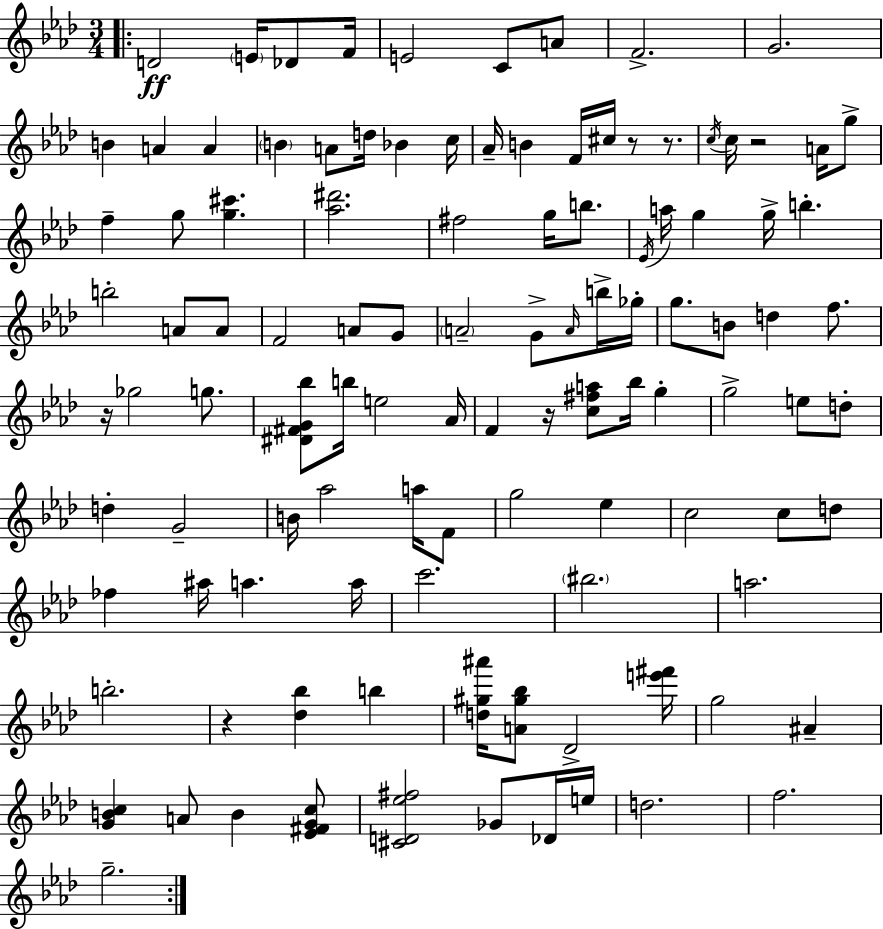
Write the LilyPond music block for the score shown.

{
  \clef treble
  \numericTimeSignature
  \time 3/4
  \key aes \major
  \repeat volta 2 { \bar ".|:" d'2\ff \parenthesize e'16 des'8 f'16 | e'2 c'8 a'8 | f'2.-> | g'2. | \break b'4 a'4 a'4 | \parenthesize b'4 a'8 d''16 bes'4 c''16 | aes'16-- b'4 f'16 cis''16 r8 r8. | \acciaccatura { c''16 } c''16 r2 a'16 g''8-> | \break f''4-- g''8 <g'' cis'''>4. | <aes'' dis'''>2. | fis''2 g''16 b''8. | \acciaccatura { ees'16 } a''16 g''4 g''16-> b''4.-. | \break b''2-. a'8 a'8 | f'2 a'8 g'8 | \parenthesize a'2-- g'8-> \grace { a'16 } b''16-> ges''16-. | g''8. b'8 d''4 f''8. | \break r16 ges''2 g''8. | <dis' fis' g' bes''>8 b''16 e''2 aes'16 | f'4 r16 <c'' fis'' a''>8 bes''16 g''4-. | g''2-> e''8 d''8-. | \break d''4-. g'2-- | b'16 aes''2 a''16 f'8 | g''2 ees''4 | c''2 c''8 d''8 | \break fes''4 ais''16 a''4. a''16 | c'''2. | \parenthesize bis''2. | a''2. | \break b''2.-. | r4 <des'' bes''>4 b''4 | <d'' gis'' ais'''>16 <a' gis'' bes''>8 des'2-> <e''' fis'''>16 | g''2 ais'4-- | \break <g' b' c''>4 a'8 b'4 <ees' fis' g' c''>8 | <cis' d' ees'' fis''>2 ges'8 des'16 e''16 | d''2. | f''2. | \break g''2.-- | }
}